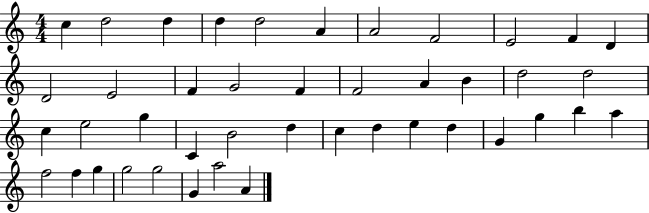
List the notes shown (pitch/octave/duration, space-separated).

C5/q D5/h D5/q D5/q D5/h A4/q A4/h F4/h E4/h F4/q D4/q D4/h E4/h F4/q G4/h F4/q F4/h A4/q B4/q D5/h D5/h C5/q E5/h G5/q C4/q B4/h D5/q C5/q D5/q E5/q D5/q G4/q G5/q B5/q A5/q F5/h F5/q G5/q G5/h G5/h G4/q A5/h A4/q